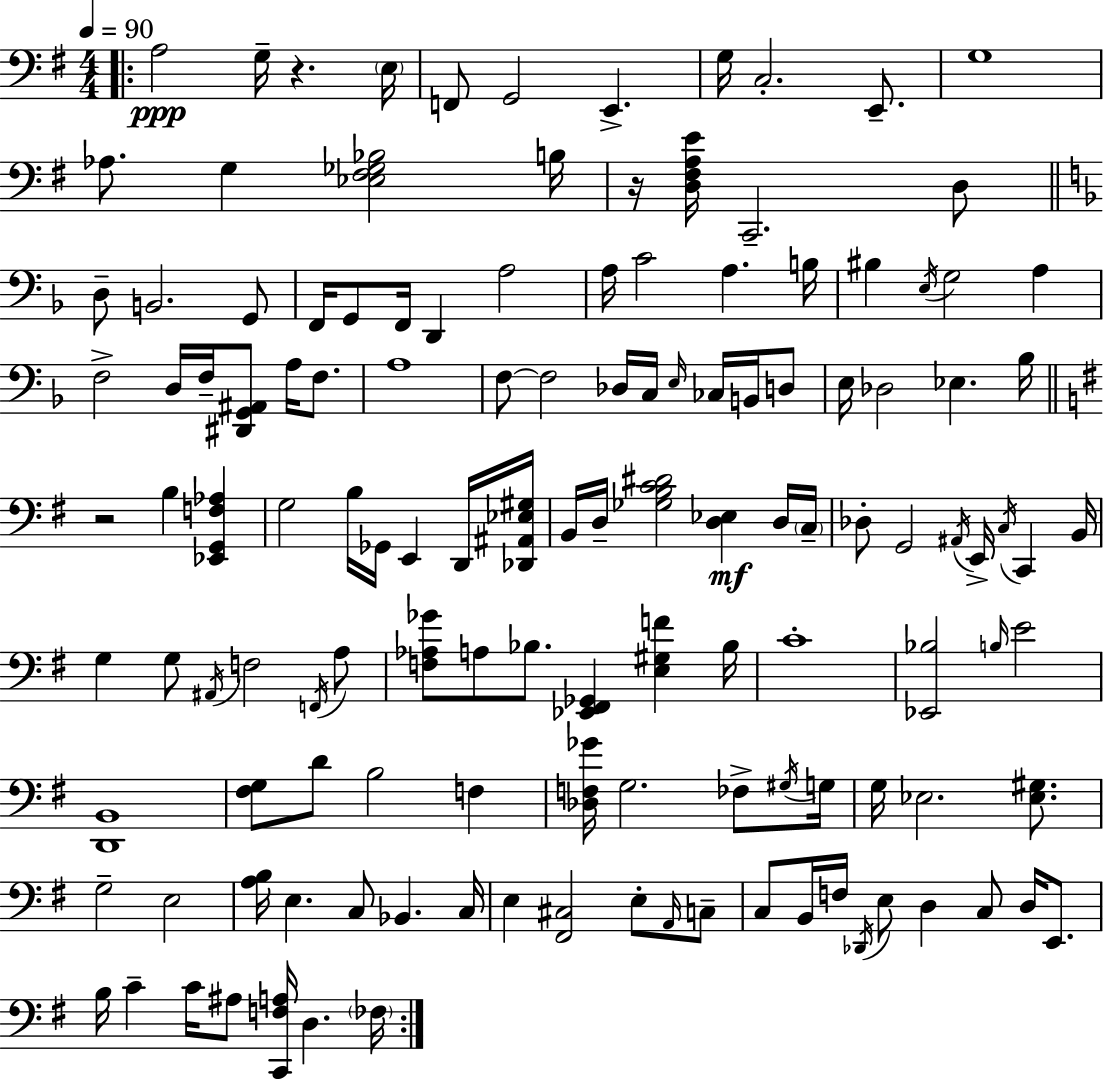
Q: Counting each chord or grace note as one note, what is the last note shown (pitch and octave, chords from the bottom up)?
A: Fb3